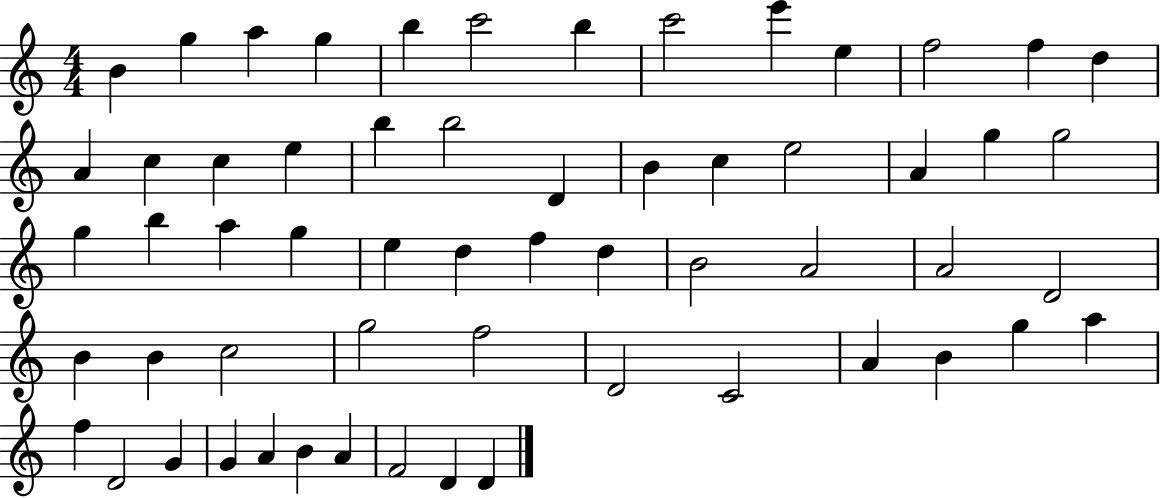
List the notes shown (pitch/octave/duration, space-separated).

B4/q G5/q A5/q G5/q B5/q C6/h B5/q C6/h E6/q E5/q F5/h F5/q D5/q A4/q C5/q C5/q E5/q B5/q B5/h D4/q B4/q C5/q E5/h A4/q G5/q G5/h G5/q B5/q A5/q G5/q E5/q D5/q F5/q D5/q B4/h A4/h A4/h D4/h B4/q B4/q C5/h G5/h F5/h D4/h C4/h A4/q B4/q G5/q A5/q F5/q D4/h G4/q G4/q A4/q B4/q A4/q F4/h D4/q D4/q